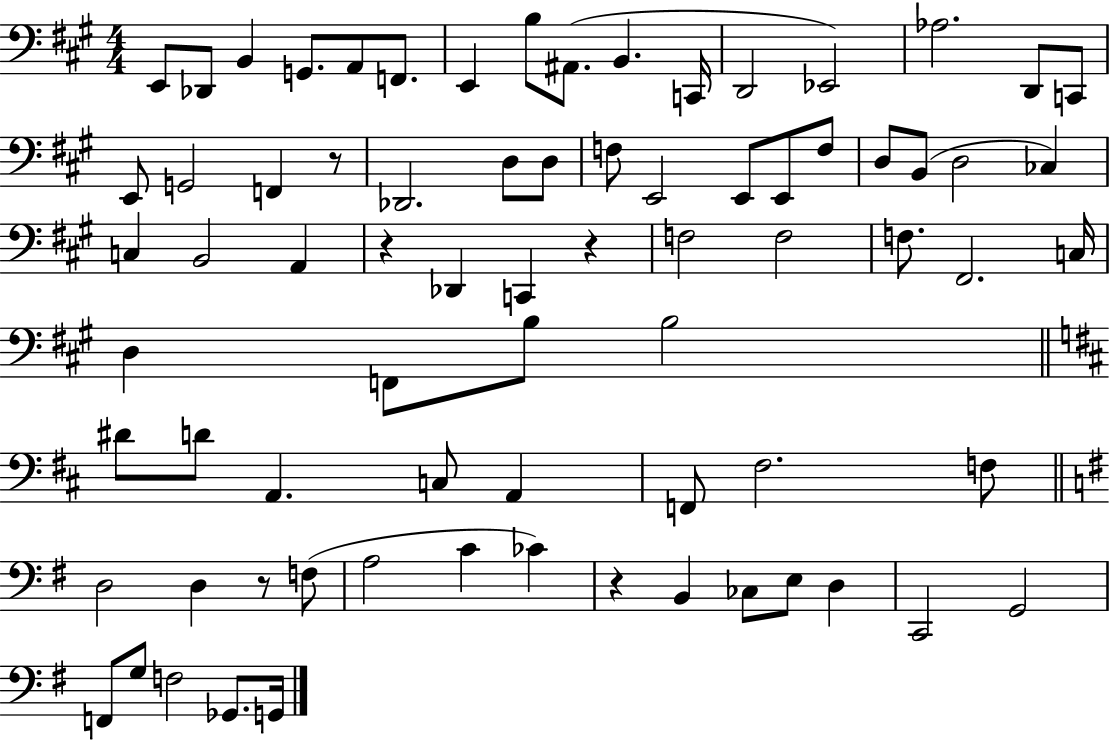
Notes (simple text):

E2/e Db2/e B2/q G2/e. A2/e F2/e. E2/q B3/e A#2/e. B2/q. C2/s D2/h Eb2/h Ab3/h. D2/e C2/e E2/e G2/h F2/q R/e Db2/h. D3/e D3/e F3/e E2/h E2/e E2/e F3/e D3/e B2/e D3/h Cb3/q C3/q B2/h A2/q R/q Db2/q C2/q R/q F3/h F3/h F3/e. F#2/h. C3/s D3/q F2/e B3/e B3/h D#4/e D4/e A2/q. C3/e A2/q F2/e F#3/h. F3/e D3/h D3/q R/e F3/e A3/h C4/q Cb4/q R/q B2/q Cb3/e E3/e D3/q C2/h G2/h F2/e G3/e F3/h Gb2/e. G2/s